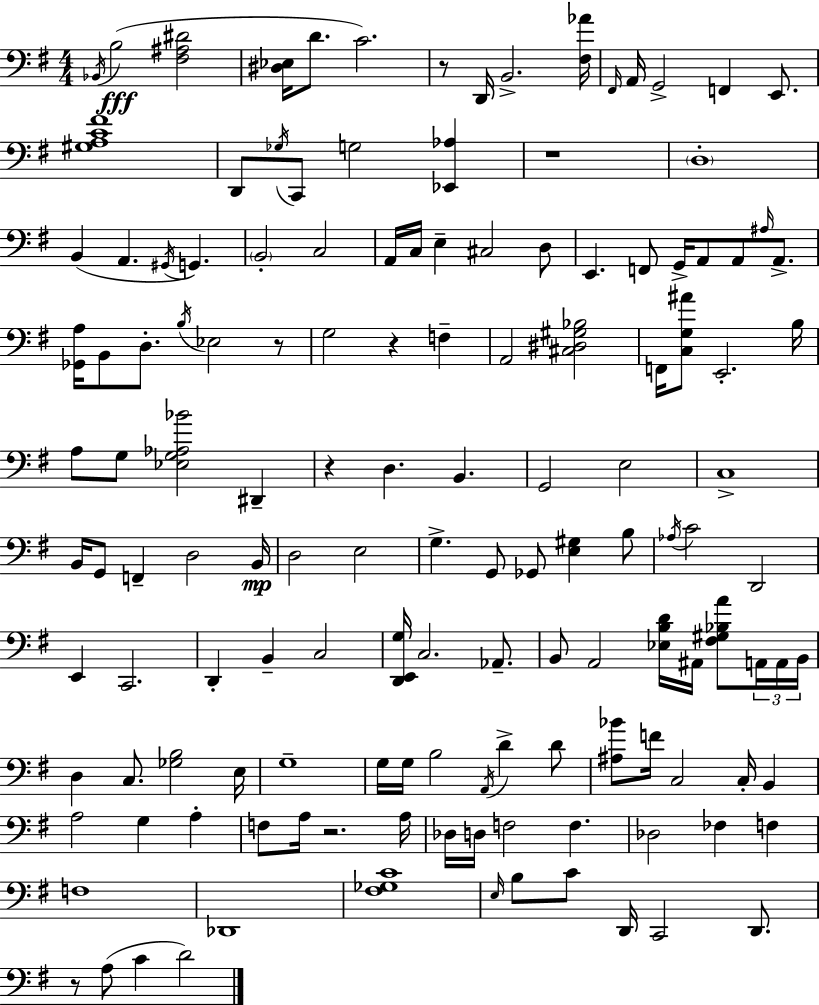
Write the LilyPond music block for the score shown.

{
  \clef bass
  \numericTimeSignature
  \time 4/4
  \key e \minor
  \acciaccatura { bes,16 }(\fff b2 <fis ais dis'>2 | <dis ees>16 d'8. c'2.) | r8 d,16 b,2.-> <fis aes'>16 | \grace { fis,16 } a,16 g,2-> f,4 e,8. | \break <gis a c' fis'>1 | d,8 \acciaccatura { ges16 } c,8 g2 <ees, aes>4 | r1 | \parenthesize d1-. | \break b,4( a,4. \acciaccatura { gis,16 }) g,4. | \parenthesize b,2-. c2 | a,16 c16 e4-- cis2 d8 | e,4. f,8 g,16-> a,8 a,8 \grace { ais16 } a,8.-> | \break <ges, a>16 b,8 d8.-. \acciaccatura { b16 } ees2 r8 | g2 r4 f4-- | a,2 <cis dis gis bes>2 | f,16 <c g ais'>8 e,2.-. b16 | \break a8 g8 <ees g aes bes'>2 dis,4-- | r4 d4. b,4. | g,2 e2 | c1-> | \break b,16 g,8 f,4-- d2 b,16\mp | d2 e2 | g4.-> g,8 ges,8 <e gis>4 b8 | \acciaccatura { aes16 } c'2 d,2 | \break e,4 c,2. | d,4-. b,4-- c2 | <d, e, g>16 c2. aes,8.-- | b,8 a,2 <ees b d'>16 ais,16 <fis gis bes a'>8 \tuplet 3/2 { a,16 a,16 b,16 } | \break d4 c8. <ges b>2 e16 | g1-- | g16 g16 b2 \acciaccatura { a,16 } d'4-> d'8 | <ais bes'>8 f'16 c2 c16-. b,4 | \break a2 g4 a4-. | f8 a16 r2. a16 | des16 d16 f2 f4. | des2 fes4 f4 | \break f1 | des,1 | <fis ges c'>1 | \grace { e16 } b8 c'8 d,16 c,2 d,8. | \break r8 a8( c'4 d'2) | \bar "|."
}